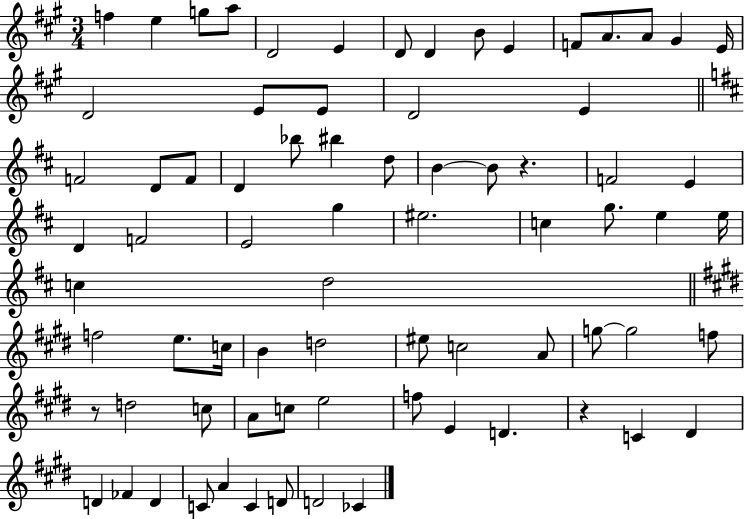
{
  \clef treble
  \numericTimeSignature
  \time 3/4
  \key a \major
  f''4 e''4 g''8 a''8 | d'2 e'4 | d'8 d'4 b'8 e'4 | f'8 a'8. a'8 gis'4 e'16 | \break d'2 e'8 e'8 | d'2 e'4 | \bar "||" \break \key d \major f'2 d'8 f'8 | d'4 bes''8 bis''4 d''8 | b'4~ b'8 r4. | f'2 e'4 | \break d'4 f'2 | e'2 g''4 | eis''2. | c''4 g''8. e''4 e''16 | \break c''4 d''2 | \bar "||" \break \key e \major f''2 e''8. c''16 | b'4 d''2 | eis''8 c''2 a'8 | g''8~ g''2 f''8 | \break r8 d''2 c''8 | a'8 c''8 e''2 | f''8 e'4 d'4. | r4 c'4 dis'4 | \break d'4 fes'4 d'4 | c'8 a'4 c'4 d'8 | d'2 ces'4 | \bar "|."
}